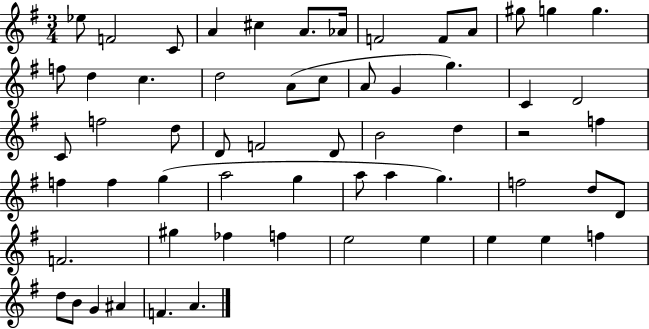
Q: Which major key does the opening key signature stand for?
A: G major